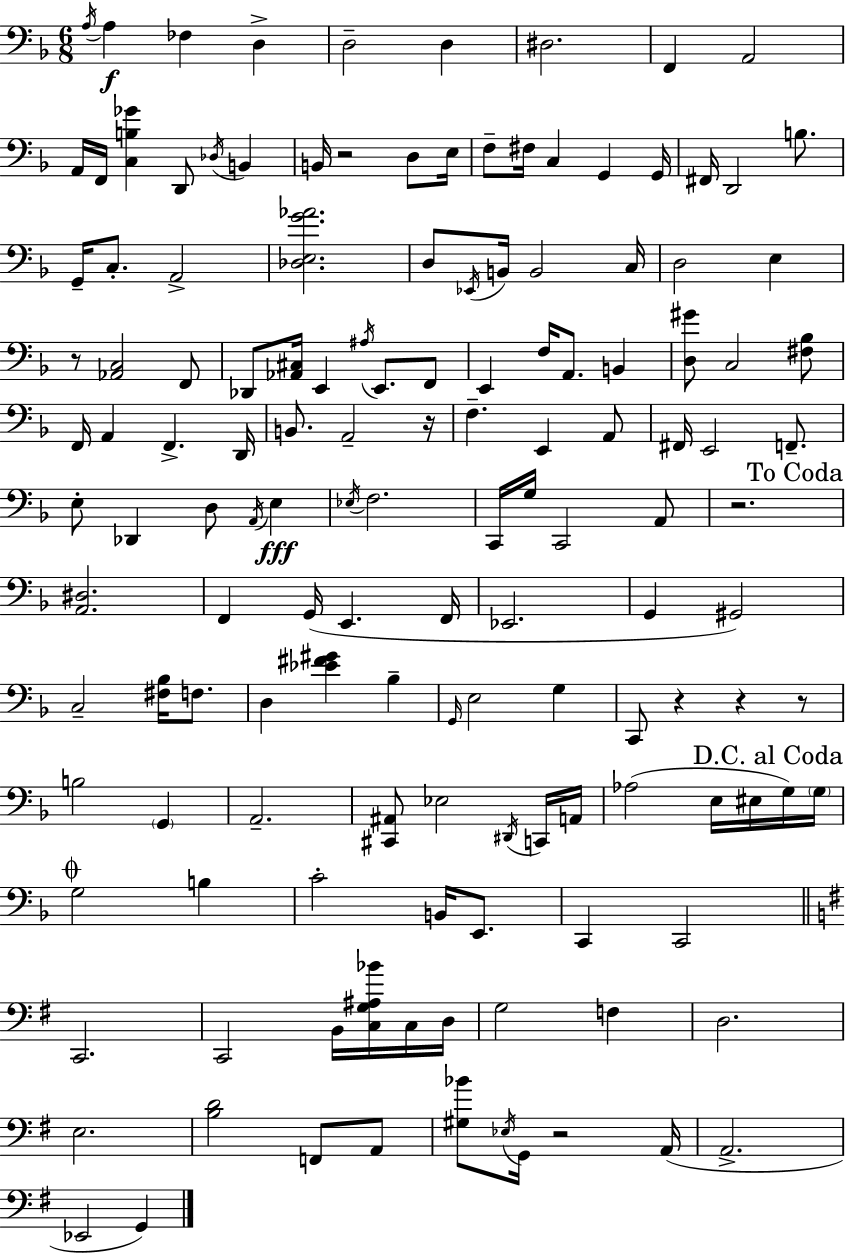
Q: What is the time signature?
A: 6/8